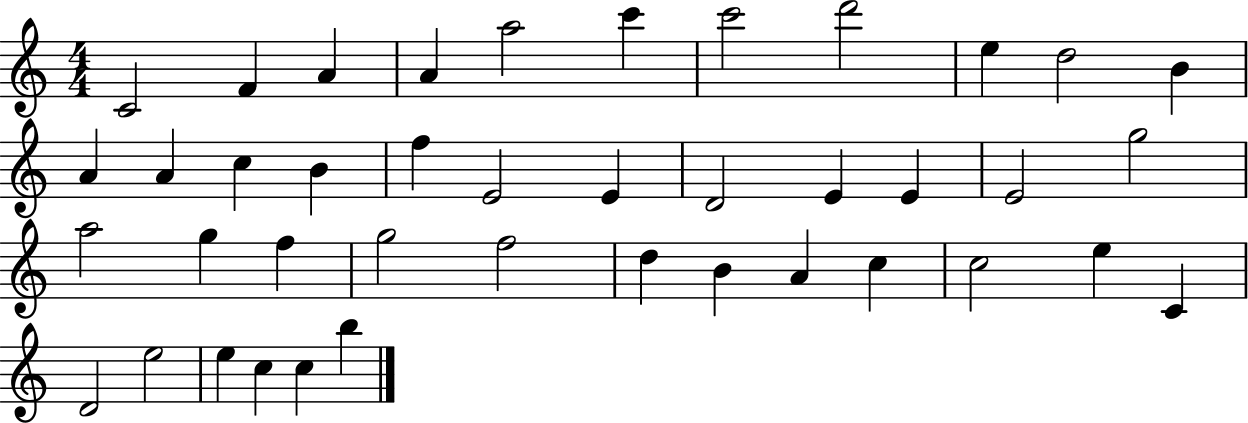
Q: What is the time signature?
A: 4/4